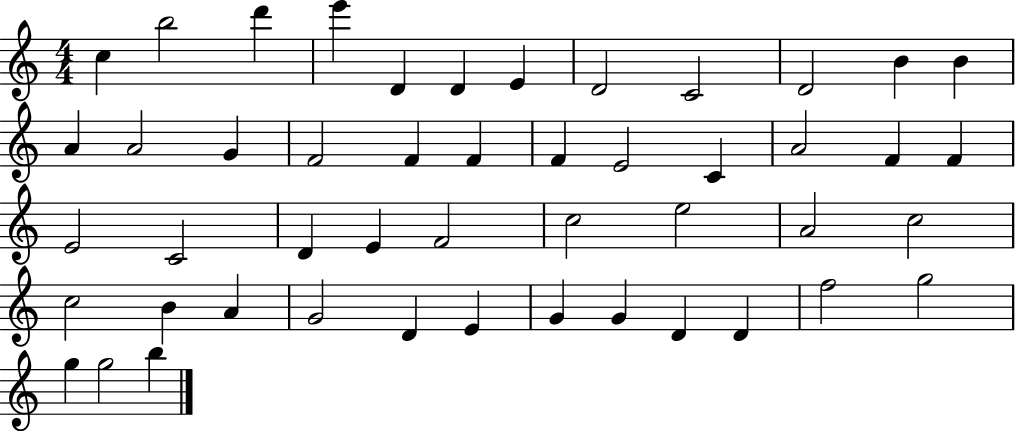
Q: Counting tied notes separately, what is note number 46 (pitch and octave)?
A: G5